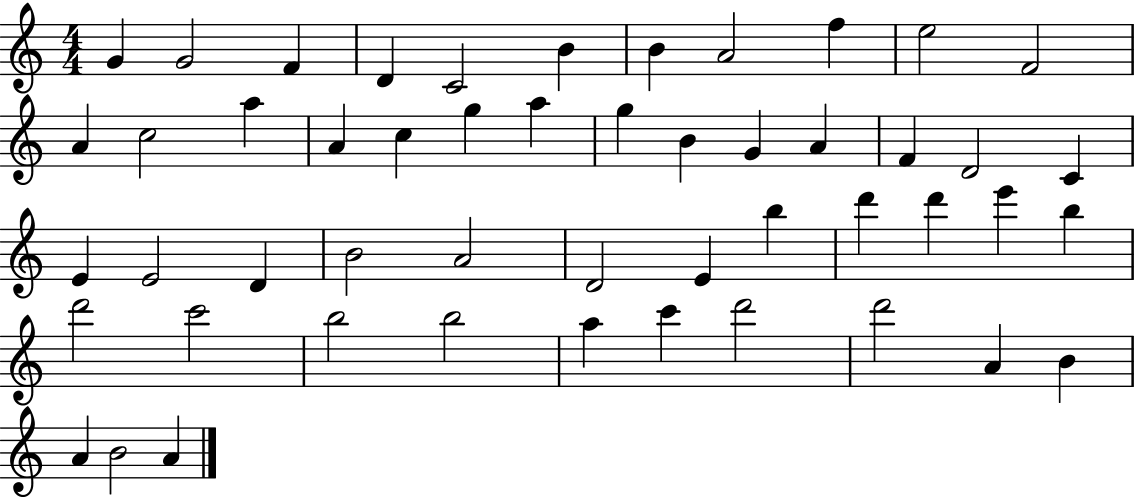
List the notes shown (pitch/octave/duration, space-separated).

G4/q G4/h F4/q D4/q C4/h B4/q B4/q A4/h F5/q E5/h F4/h A4/q C5/h A5/q A4/q C5/q G5/q A5/q G5/q B4/q G4/q A4/q F4/q D4/h C4/q E4/q E4/h D4/q B4/h A4/h D4/h E4/q B5/q D6/q D6/q E6/q B5/q D6/h C6/h B5/h B5/h A5/q C6/q D6/h D6/h A4/q B4/q A4/q B4/h A4/q